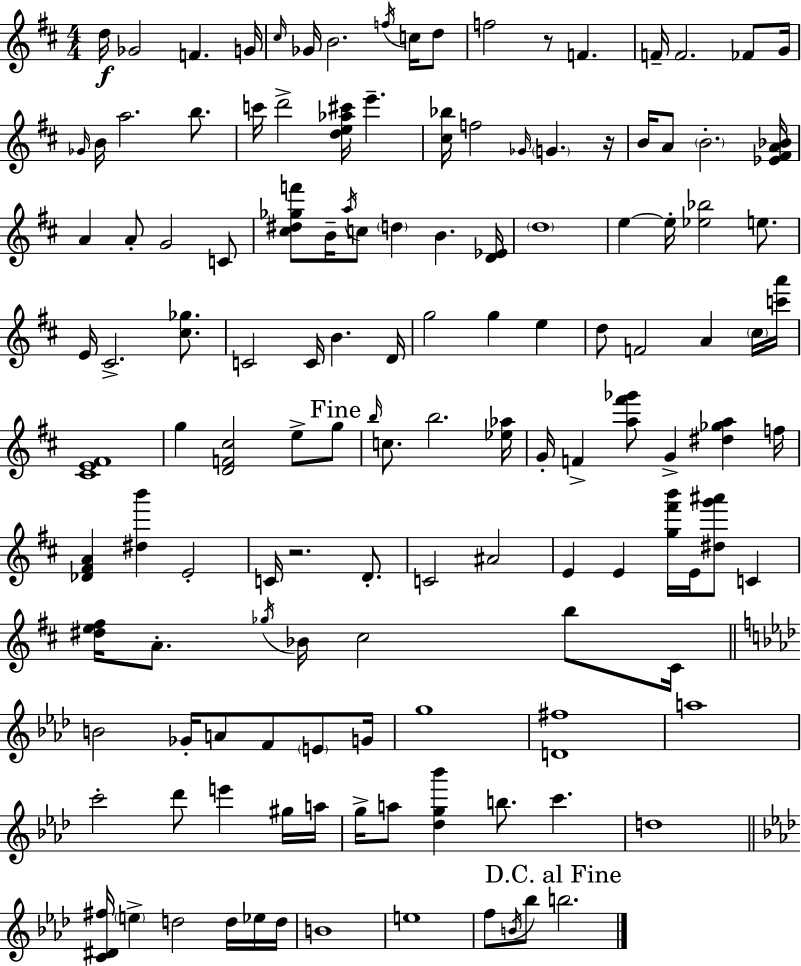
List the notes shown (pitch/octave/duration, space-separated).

D5/s Gb4/h F4/q. G4/s {C#5/s} Gb4/s B4/h. {F5/s} C5/s D5/e F5/h R/e F4/q. F4/s F4/h. Fb4/e G4/s {Gb4/s} B4/s A5/h. B5/e. C6/s D6/h [D5,E5,Ab5,C#6]/s E6/q. [C#5,Bb5]/s F5/h {Gb4/s} G4/q. R/s B4/s A4/e B4/h. [Eb4,F#4,A4,Bb4]/s A4/q A4/e G4/h C4/e [C#5,D#5,Gb5,F6]/e B4/s {A5/s} C5/e D5/q B4/q. [D4,Eb4]/s D5/w E5/q E5/s [Eb5,Bb5]/h E5/e. E4/s C#4/h. [C#5,Gb5]/e. C4/h C4/s B4/q. D4/s G5/h G5/q E5/q D5/e F4/h A4/q C#5/s [C6,A6]/s [C#4,E4,F#4]/w G5/q [D4,F4,C#5]/h E5/e G5/e {B5/s} C5/e. B5/h. [Eb5,Ab5]/s G4/s F4/q [A5,F#6,Gb6]/e G4/q [D#5,Gb5,A5]/q F5/s [Db4,F#4,A4]/q [D#5,B6]/q E4/h C4/s R/h. D4/e. C4/h A#4/h E4/q E4/q [G5,F#6,B6]/s E4/s [D#5,G6,A#6]/e C4/q [D#5,E5,F#5]/s A4/e. {Gb5/s} Bb4/s C#5/h B5/e C#4/s B4/h Gb4/s A4/e F4/e E4/e G4/s G5/w [D4,F#5]/w A5/w C6/h Db6/e E6/q G#5/s A5/s G5/s A5/e [Db5,G5,Bb6]/q B5/e. C6/q. D5/w [C4,D#4,F#5]/s E5/q D5/h D5/s Eb5/s D5/s B4/w E5/w F5/e {B4/s} Bb5/e B5/h.